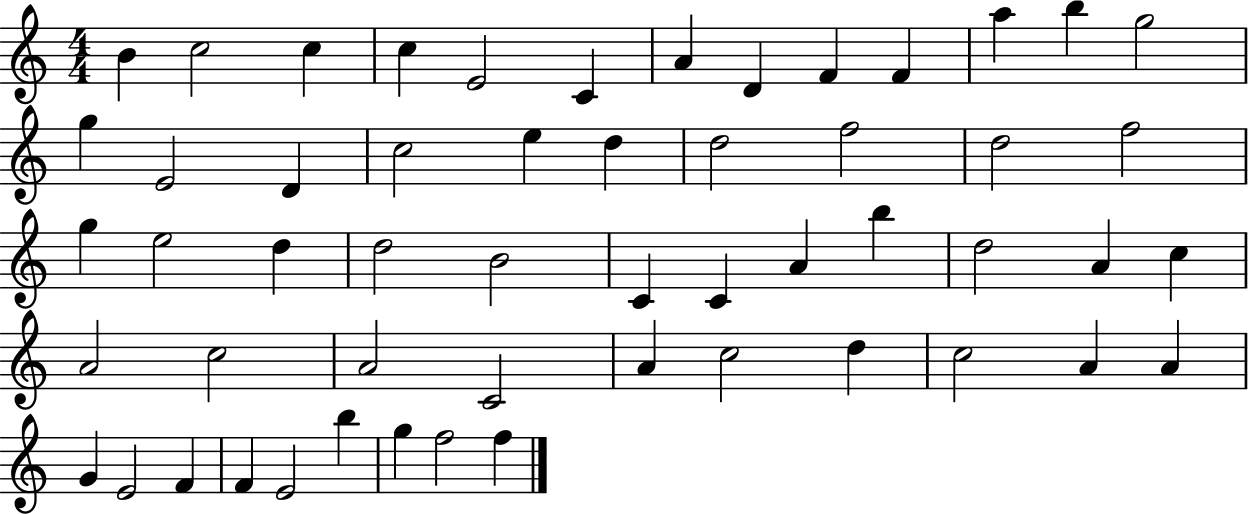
X:1
T:
M:4/4
L:1/8
K:C
B2 c4 c2 | c2 E4 C2 | A2 D2 F2 F2 | a2 b2 g4 |
g2 E4 D2 | c4 e2 d2 | d4 f4 | d4 f4 |
g2 e4 d2 | d4 B4 | C2 C2 A2 b2 | d4 A2 c2 |
A4 c4 | A4 C4 | A2 c4 d2 | c4 A2 A2 |
G2 E4 F2 | F2 E4 b2 | g2 f4 f2 |]